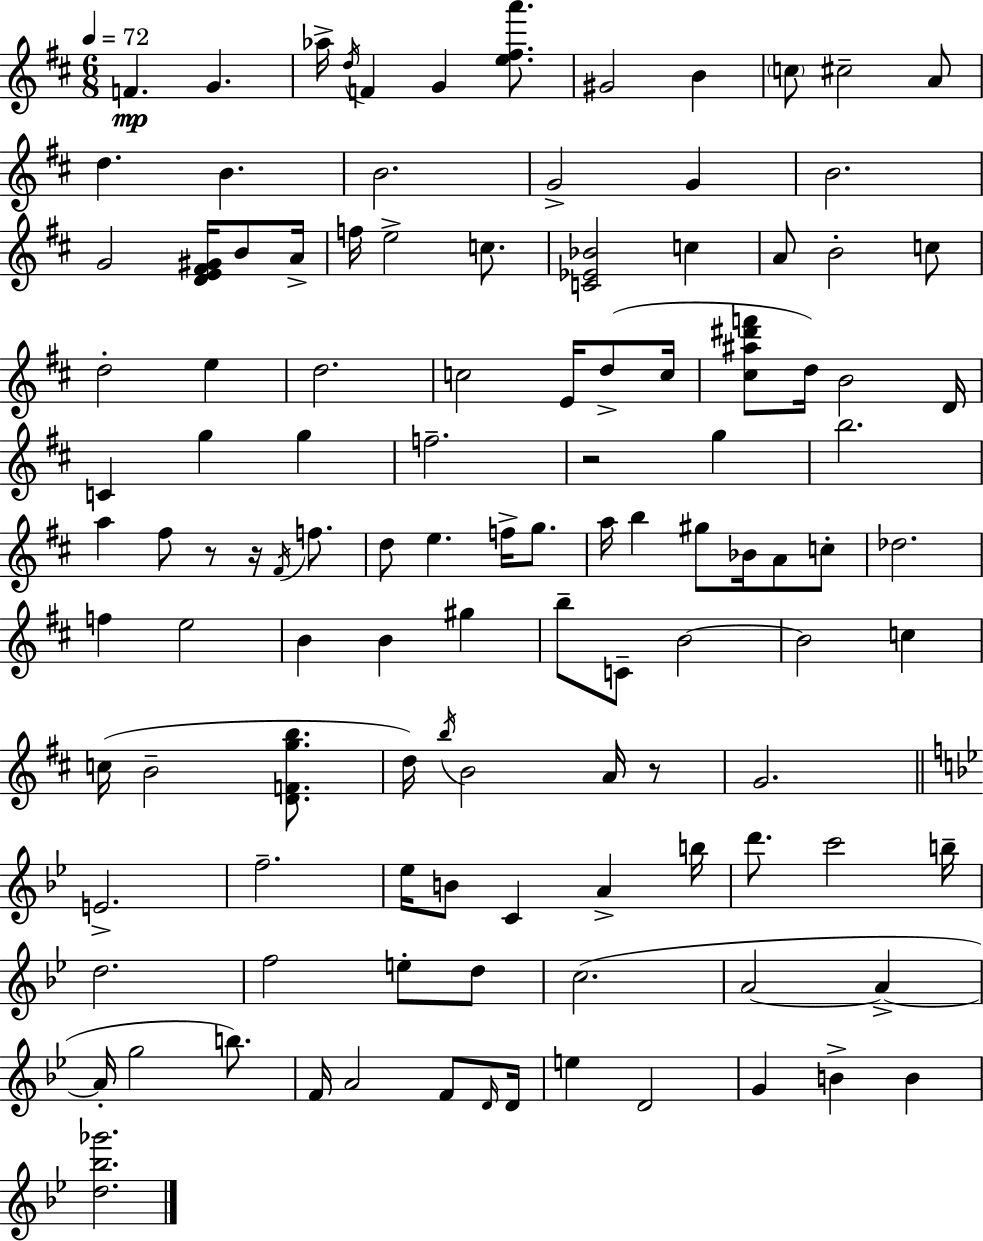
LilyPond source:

{
  \clef treble
  \numericTimeSignature
  \time 6/8
  \key d \major
  \tempo 4 = 72
  f'4.\mp g'4. | aes''16-> \acciaccatura { d''16 } f'4 g'4 <e'' fis'' a'''>8. | gis'2 b'4 | \parenthesize c''8 cis''2-- a'8 | \break d''4. b'4. | b'2. | g'2-> g'4 | b'2. | \break g'2 <d' e' fis' gis'>16 b'8 a'16-> | f''16 e''2-> c''8. | <c' ees' bes'>2 c''4 | a'8 b'2-. c''8 | \break d''2-. e''4 | d''2. | c''2 e'16 d''8->( c''16 | <cis'' ais'' dis''' f'''>8 d''16) b'2 d'16 | \break c'4 g''4 g''4 | f''2.-- | r2 g''4 | b''2. | \break a''4 fis''8 r8 r16 \acciaccatura { fis'16 } f''8. | d''8 e''4. f''16-> g''8. | a''16 b''4 gis''8 bes'16 a'8 c''8-. | des''2. | \break f''4 e''2 | b'4 b'4 gis''4 | b''8-- c'8-- b'2~ | b'2 c''4 | \break c''16( b'2-- <d' f' g'' b''>8. | d''16) \acciaccatura { b''16 } b'2 a'16 r8 | g'2. | \bar "||" \break \key bes \major e'2.-> | f''2.-- | ees''16 b'8 c'4 a'4-> b''16 | d'''8. c'''2 b''16-- | \break d''2. | f''2 e''8-. d''8 | c''2.( | a'2~ a'4->~ | \break a'16-. g''2 b''8.) | f'16 a'2 f'8 \grace { d'16 } d'16 | e''4 d'2 | g'4 b'4-> b'4 | \break <d'' bes'' ges'''>2. | \bar "|."
}